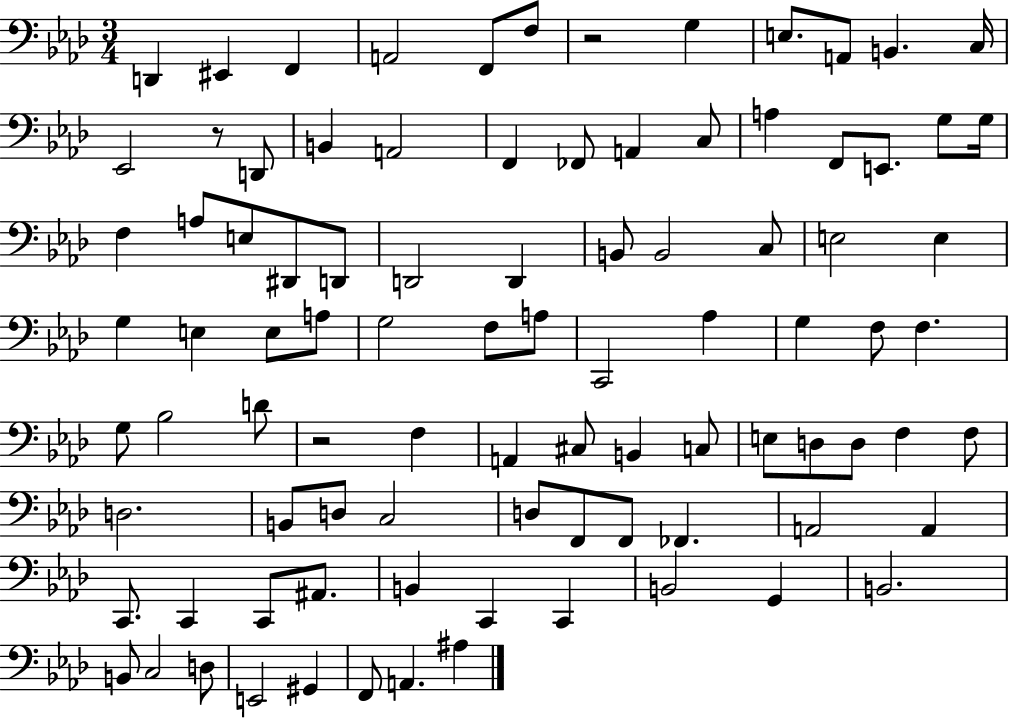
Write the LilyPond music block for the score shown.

{
  \clef bass
  \numericTimeSignature
  \time 3/4
  \key aes \major
  d,4 eis,4 f,4 | a,2 f,8 f8 | r2 g4 | e8. a,8 b,4. c16 | \break ees,2 r8 d,8 | b,4 a,2 | f,4 fes,8 a,4 c8 | a4 f,8 e,8. g8 g16 | \break f4 a8 e8 dis,8 d,8 | d,2 d,4 | b,8 b,2 c8 | e2 e4 | \break g4 e4 e8 a8 | g2 f8 a8 | c,2 aes4 | g4 f8 f4. | \break g8 bes2 d'8 | r2 f4 | a,4 cis8 b,4 c8 | e8 d8 d8 f4 f8 | \break d2. | b,8 d8 c2 | d8 f,8 f,8 fes,4. | a,2 a,4 | \break c,8. c,4 c,8 ais,8. | b,4 c,4 c,4 | b,2 g,4 | b,2. | \break b,8 c2 d8 | e,2 gis,4 | f,8 a,4. ais4 | \bar "|."
}